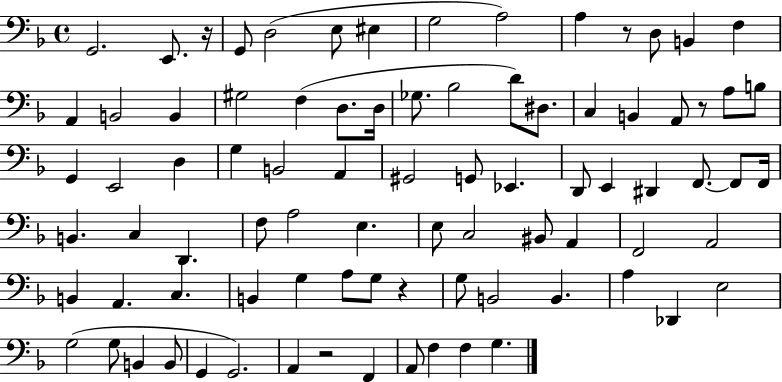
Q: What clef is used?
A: bass